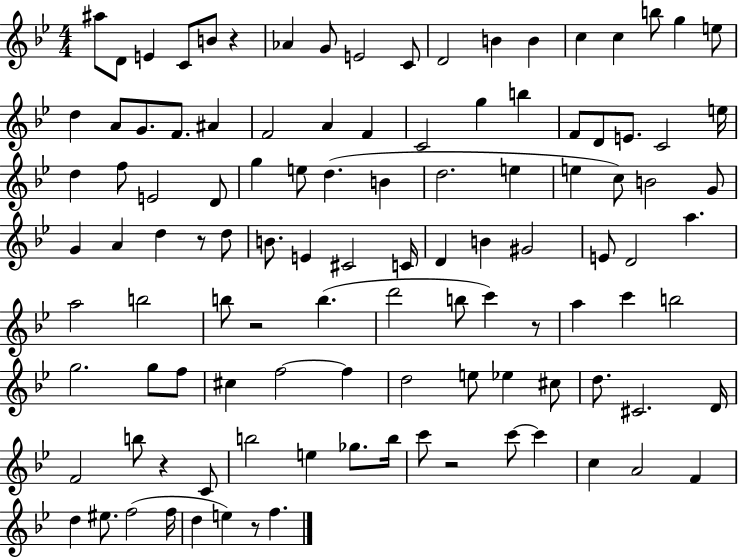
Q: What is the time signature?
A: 4/4